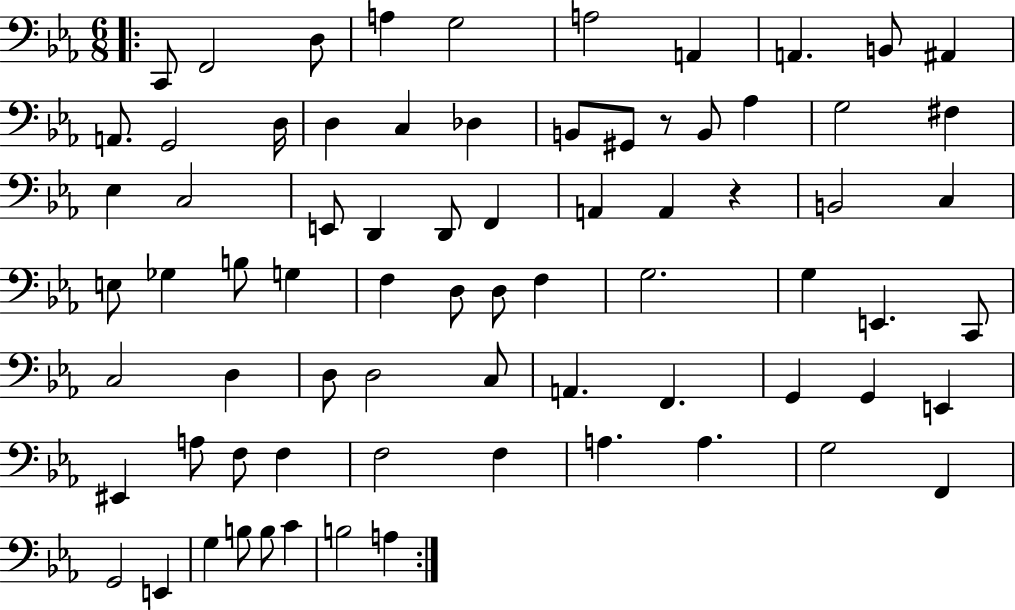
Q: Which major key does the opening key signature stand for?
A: Eb major